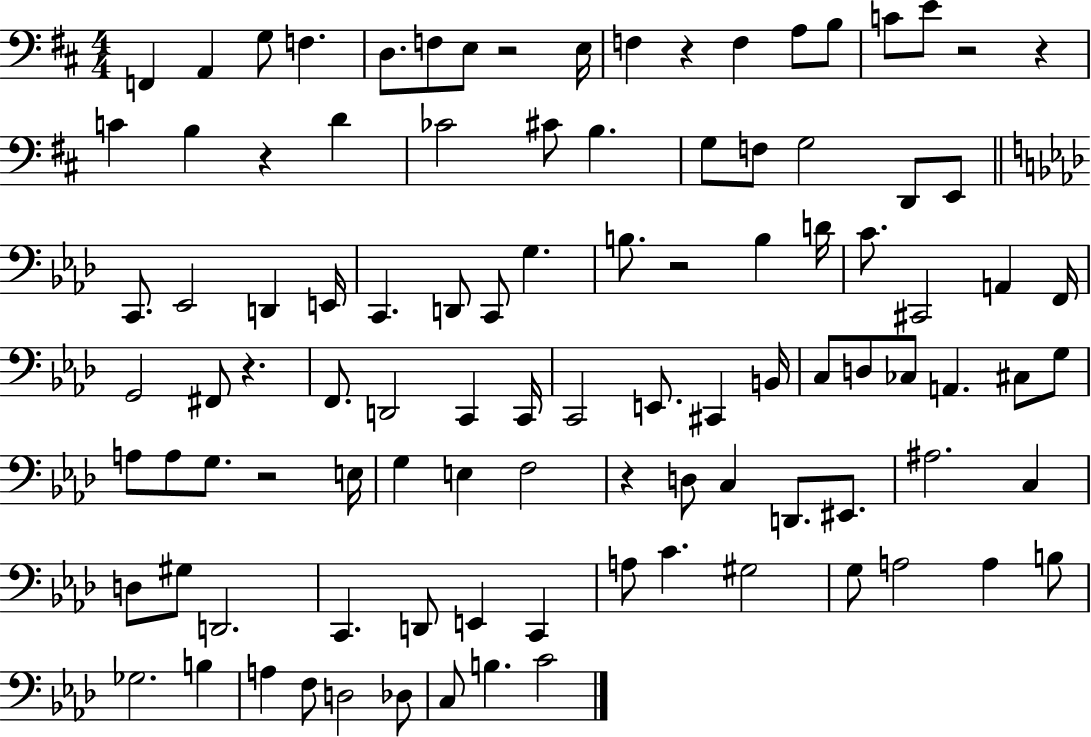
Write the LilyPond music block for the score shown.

{
  \clef bass
  \numericTimeSignature
  \time 4/4
  \key d \major
  f,4 a,4 g8 f4. | d8. f8 e8 r2 e16 | f4 r4 f4 a8 b8 | c'8 e'8 r2 r4 | \break c'4 b4 r4 d'4 | ces'2 cis'8 b4. | g8 f8 g2 d,8 e,8 | \bar "||" \break \key aes \major c,8. ees,2 d,4 e,16 | c,4. d,8 c,8 g4. | b8. r2 b4 d'16 | c'8. cis,2 a,4 f,16 | \break g,2 fis,8 r4. | f,8. d,2 c,4 c,16 | c,2 e,8. cis,4 b,16 | c8 d8 ces8 a,4. cis8 g8 | \break a8 a8 g8. r2 e16 | g4 e4 f2 | r4 d8 c4 d,8. eis,8. | ais2. c4 | \break d8 gis8 d,2. | c,4. d,8 e,4 c,4 | a8 c'4. gis2 | g8 a2 a4 b8 | \break ges2. b4 | a4 f8 d2 des8 | c8 b4. c'2 | \bar "|."
}